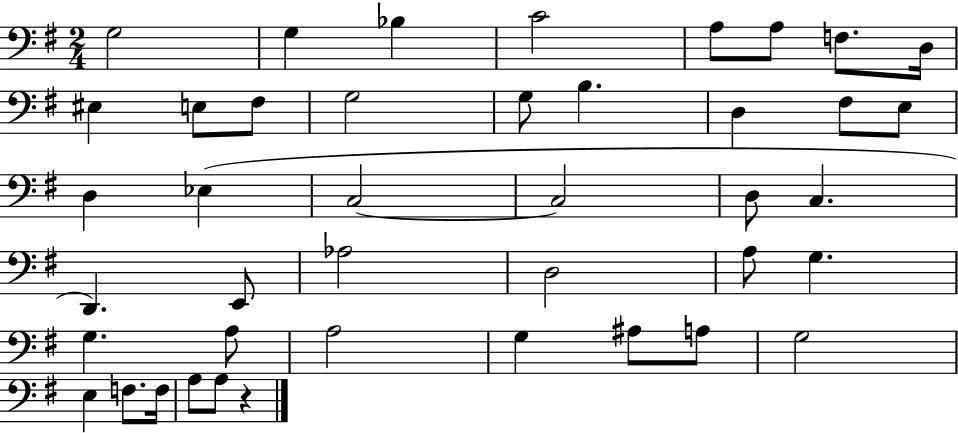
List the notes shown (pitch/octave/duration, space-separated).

G3/h G3/q Bb3/q C4/h A3/e A3/e F3/e. D3/s E#3/q E3/e F#3/e G3/h G3/e B3/q. D3/q F#3/e E3/e D3/q Eb3/q C3/h C3/h D3/e C3/q. D2/q. E2/e Ab3/h D3/h A3/e G3/q. G3/q. A3/e A3/h G3/q A#3/e A3/e G3/h E3/q F3/e. F3/s A3/e A3/e R/q